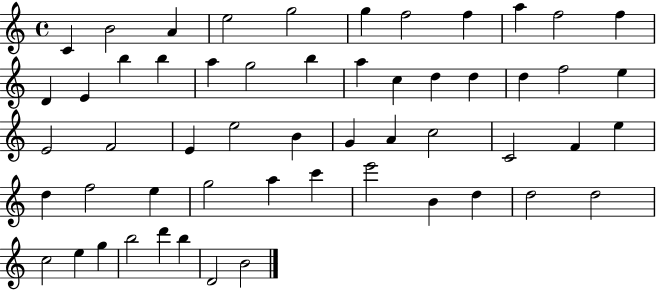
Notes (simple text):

C4/q B4/h A4/q E5/h G5/h G5/q F5/h F5/q A5/q F5/h F5/q D4/q E4/q B5/q B5/q A5/q G5/h B5/q A5/q C5/q D5/q D5/q D5/q F5/h E5/q E4/h F4/h E4/q E5/h B4/q G4/q A4/q C5/h C4/h F4/q E5/q D5/q F5/h E5/q G5/h A5/q C6/q E6/h B4/q D5/q D5/h D5/h C5/h E5/q G5/q B5/h D6/q B5/q D4/h B4/h